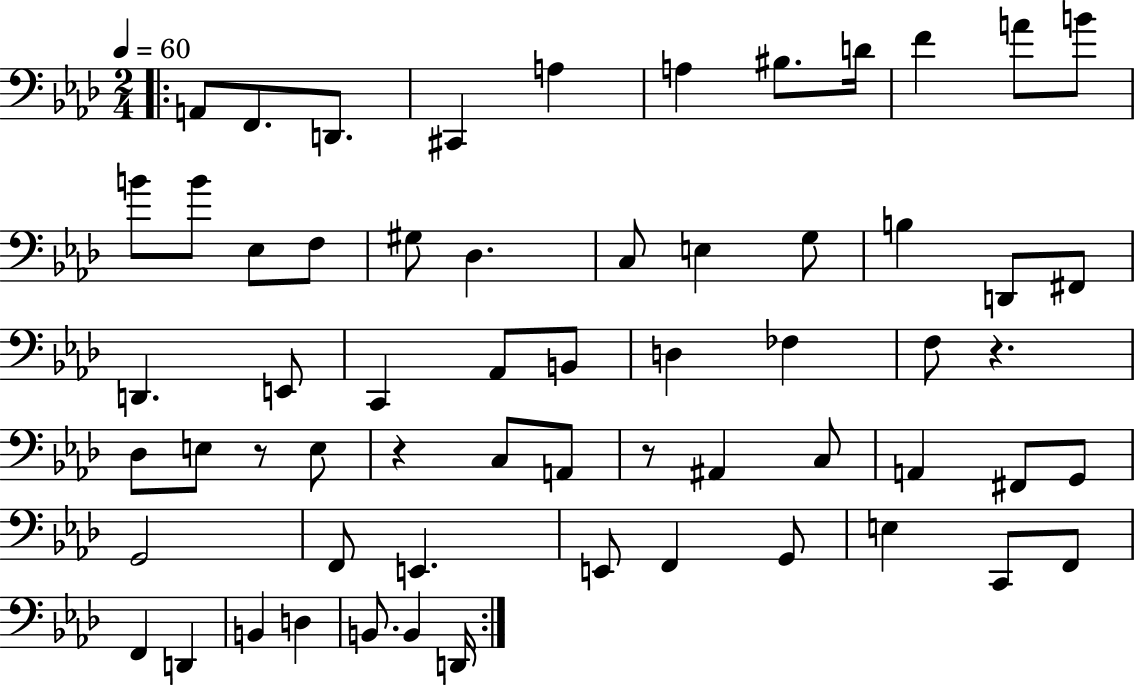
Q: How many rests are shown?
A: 4